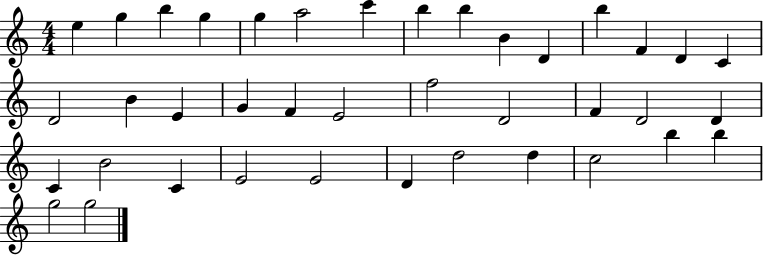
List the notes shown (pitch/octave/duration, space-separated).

E5/q G5/q B5/q G5/q G5/q A5/h C6/q B5/q B5/q B4/q D4/q B5/q F4/q D4/q C4/q D4/h B4/q E4/q G4/q F4/q E4/h F5/h D4/h F4/q D4/h D4/q C4/q B4/h C4/q E4/h E4/h D4/q D5/h D5/q C5/h B5/q B5/q G5/h G5/h